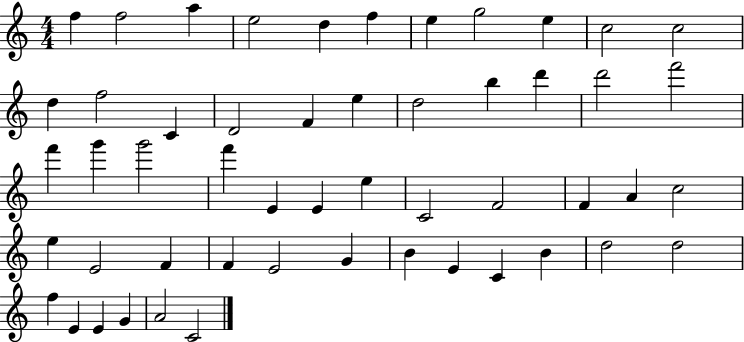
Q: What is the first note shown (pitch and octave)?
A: F5